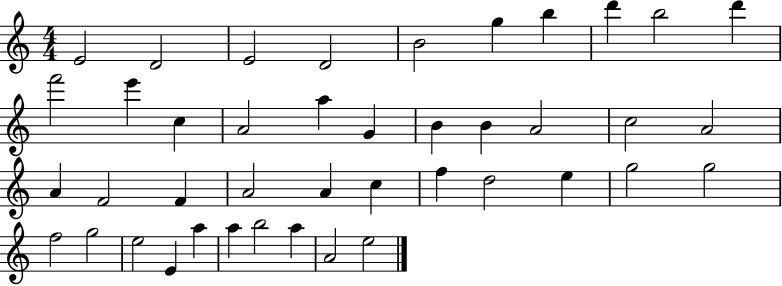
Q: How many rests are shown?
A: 0